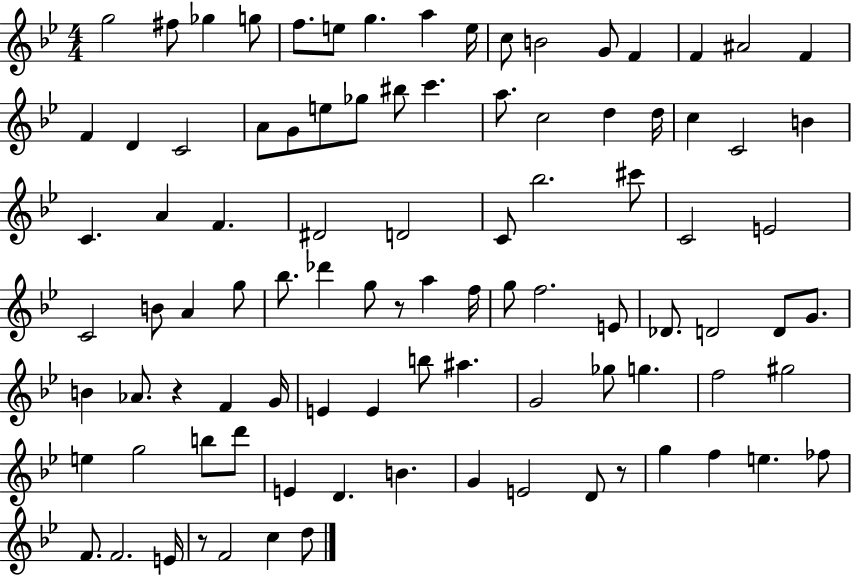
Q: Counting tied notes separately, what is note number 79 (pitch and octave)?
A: G4